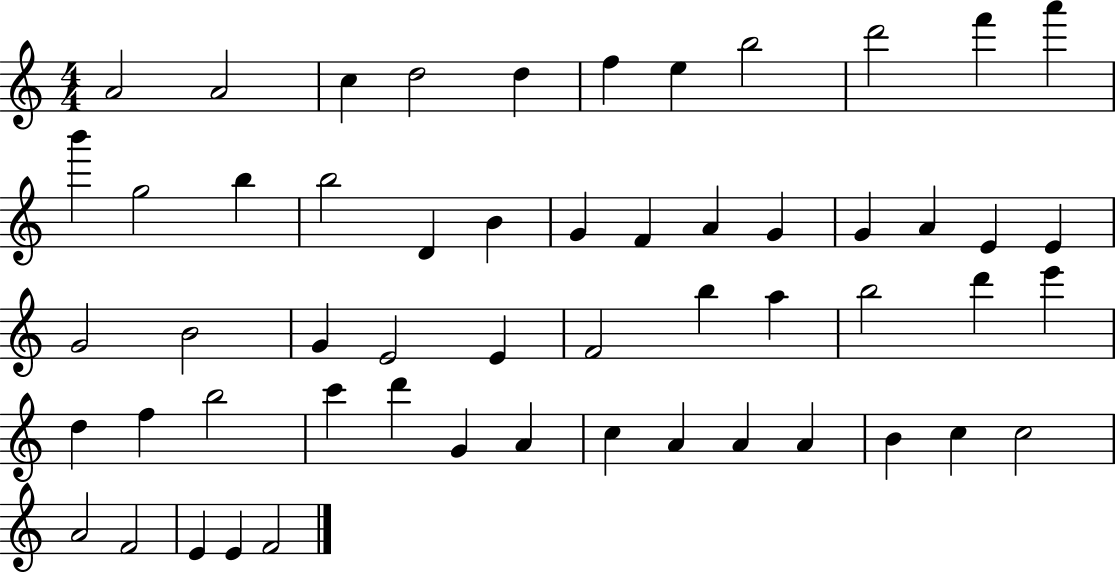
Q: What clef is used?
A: treble